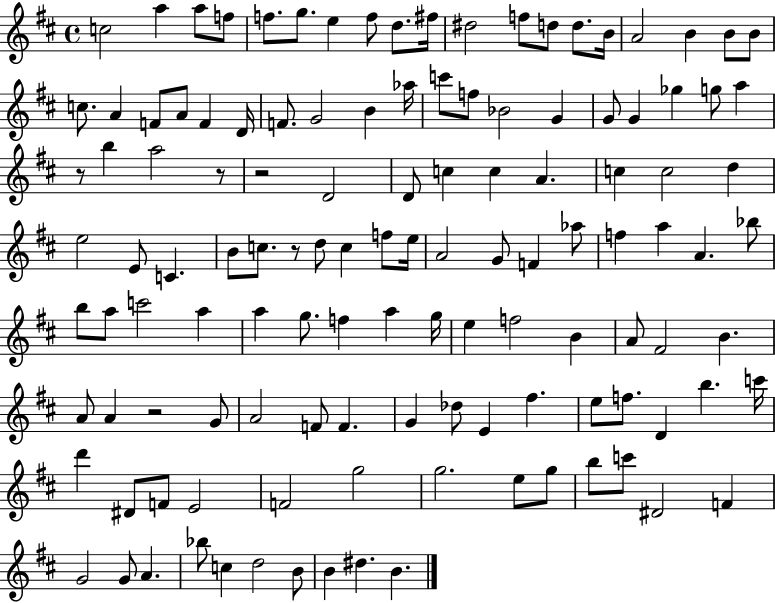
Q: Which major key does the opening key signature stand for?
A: D major